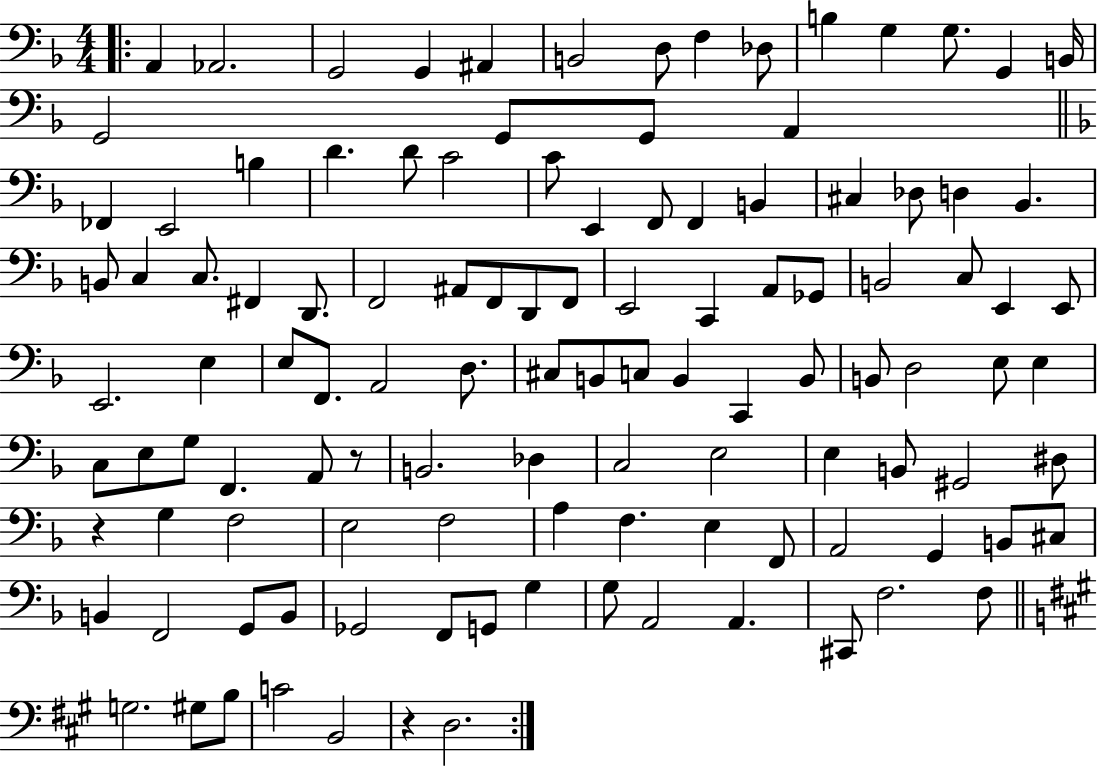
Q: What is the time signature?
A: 4/4